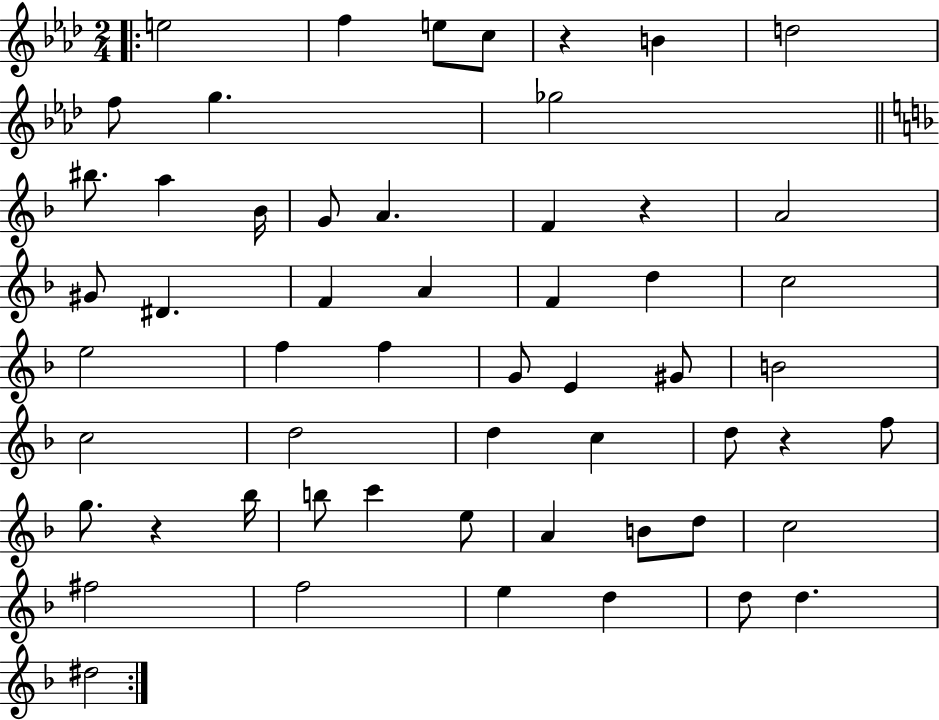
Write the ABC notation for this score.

X:1
T:
M:2/4
L:1/8
K:Ab
|: =e4 | f2 =e c | z2 =B2 | =d4 |
f g3 | _g4 ||
K:Dm
^b3/2 a2 _B/2 | G A3 | F2 z2 | A4 |
^G ^D3 | F2 A2 | F2 d2 | c4 |
e4 | f2 f2 | G E2 ^G | =B4 |
c4 | d4 | d2 c2 | d z2 f |
g3/2 z2 b/2 | =b c'2 e | A2 =B d | c4 |
^f4 | f4 | e2 d2 | d d3 |
^d4 :|